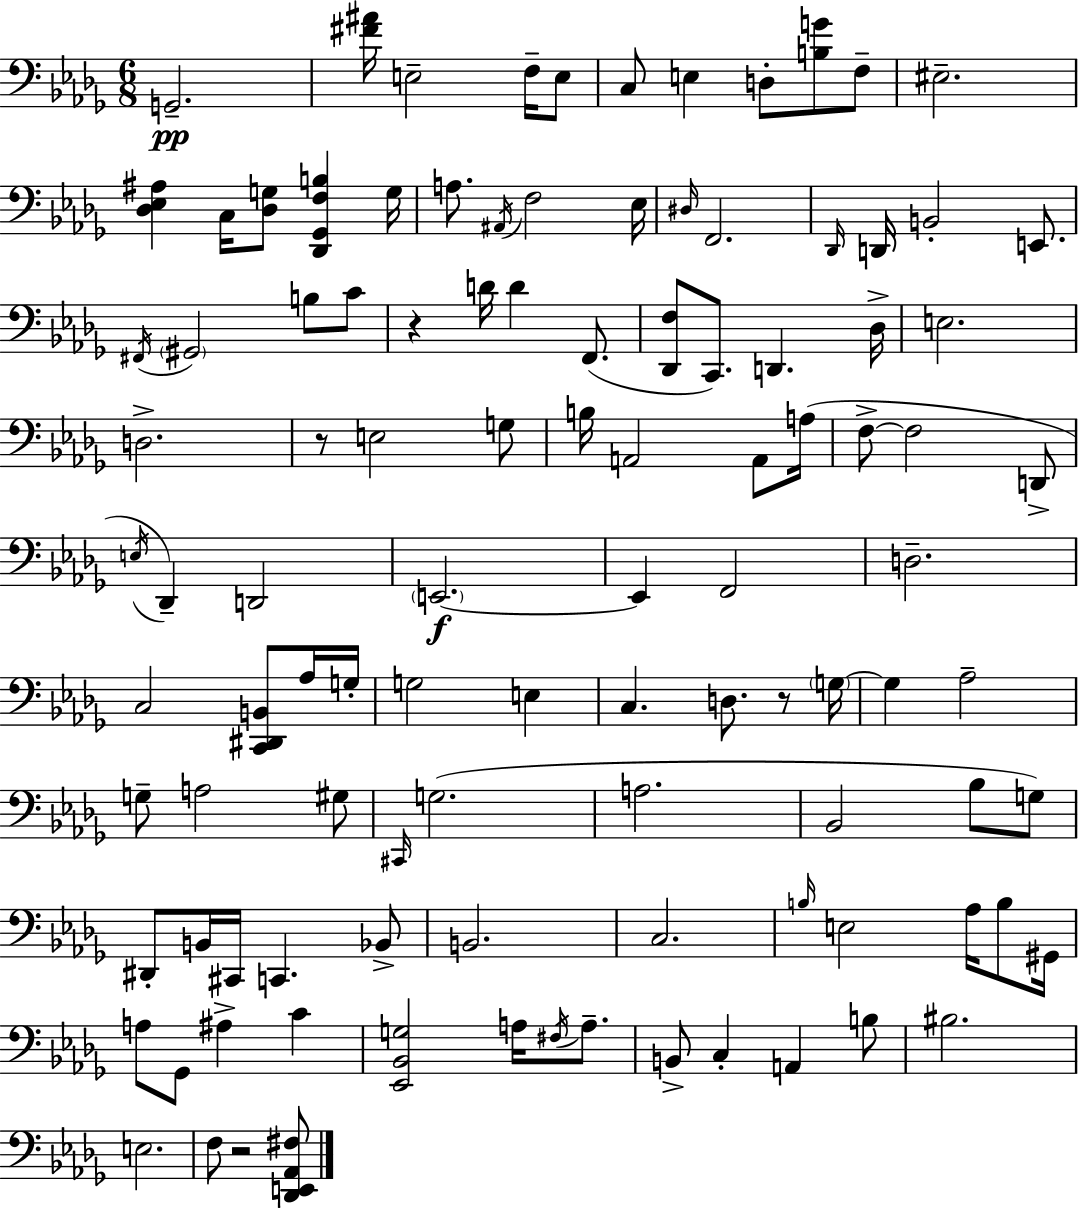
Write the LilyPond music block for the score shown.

{
  \clef bass
  \numericTimeSignature
  \time 6/8
  \key bes \minor
  g,2.--\pp | <fis' ais'>16 e2-- f16-- e8 | c8 e4 d8-. <b g'>8 f8-- | eis2.-- | \break <des ees ais>4 c16 <des g>8 <des, ges, f b>4 g16 | a8. \acciaccatura { ais,16 } f2 ees16 | \grace { dis16 } f,2. | \grace { des,16 } d,16 b,2-. e,8. | \break \acciaccatura { fis,16 } \parenthesize gis,2 b8 c'8 | r4 d'16 d'4 f,8.( | <des, f>8 c,8.) d,4. des16-> | e2. | \break d2.-> | r8 e2 g8 | b16 a,2 a,8 a16( | f8->~ f2 d,8-> | \break \acciaccatura { e16 } des,4--) d,2 | \parenthesize e,2.~\f | e,4 f,2 | d2.-- | \break c2 <c, dis, b,>8 aes16 g16-. | g2 e4 | c4. d8. r8 \parenthesize g16~ | g4 aes2-- | \break g8-- a2 gis8 | \grace { cis,16 }( g2. | a2. | bes,2 bes8 g8) | \break dis,8-. b,16 cis,16 c,4. bes,8-> | b,2. | c2. | \grace { b16 } e2 aes16 b8 gis,16 | \break a8 ges,8 ais4-> c'4 | <ees, bes, g>2 a16 \acciaccatura { fis16 } a8.-- | b,8-> c4-. a,4 b8 | bis2. | \break e2. | f8 r2 <des, e, aes, fis>8 | \bar "|."
}